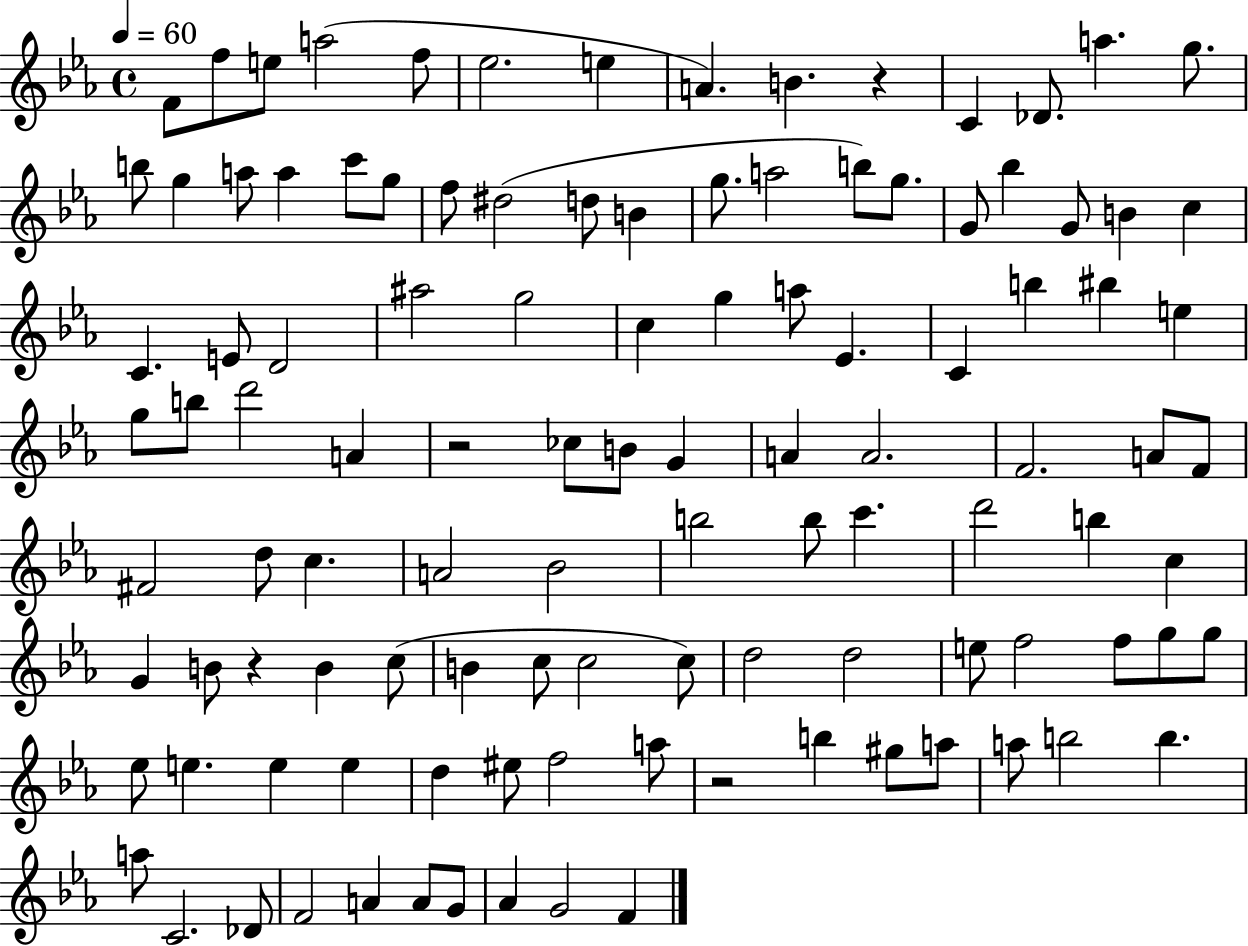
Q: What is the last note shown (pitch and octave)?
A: F4